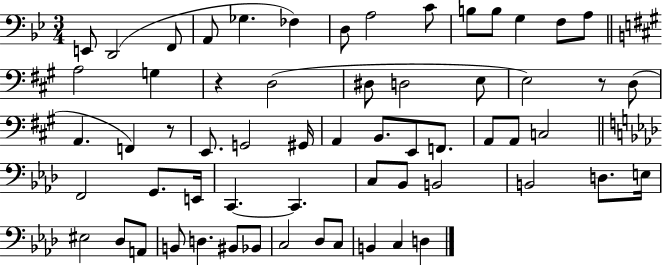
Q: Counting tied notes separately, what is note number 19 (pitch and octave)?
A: D3